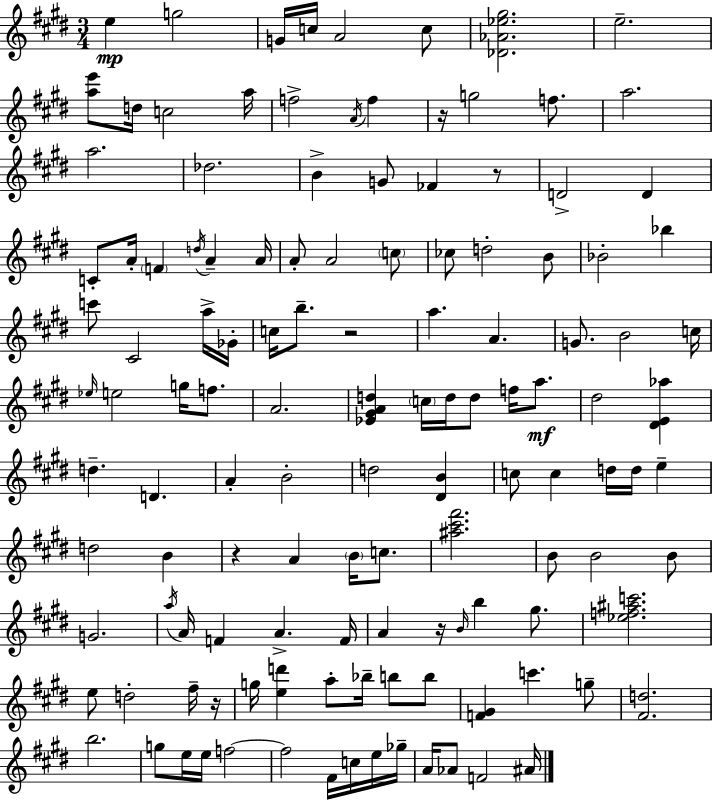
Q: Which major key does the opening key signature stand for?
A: E major